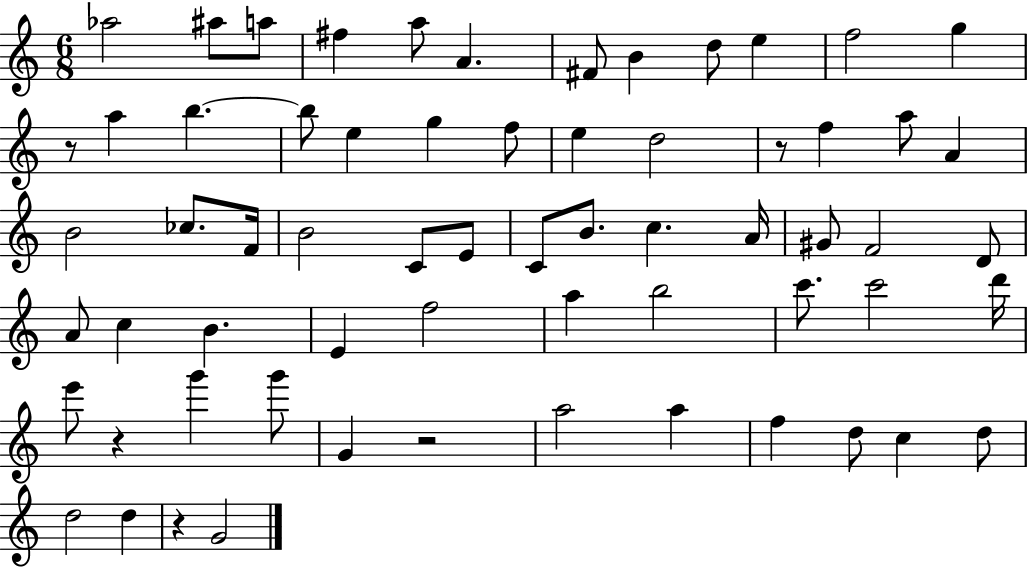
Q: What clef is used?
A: treble